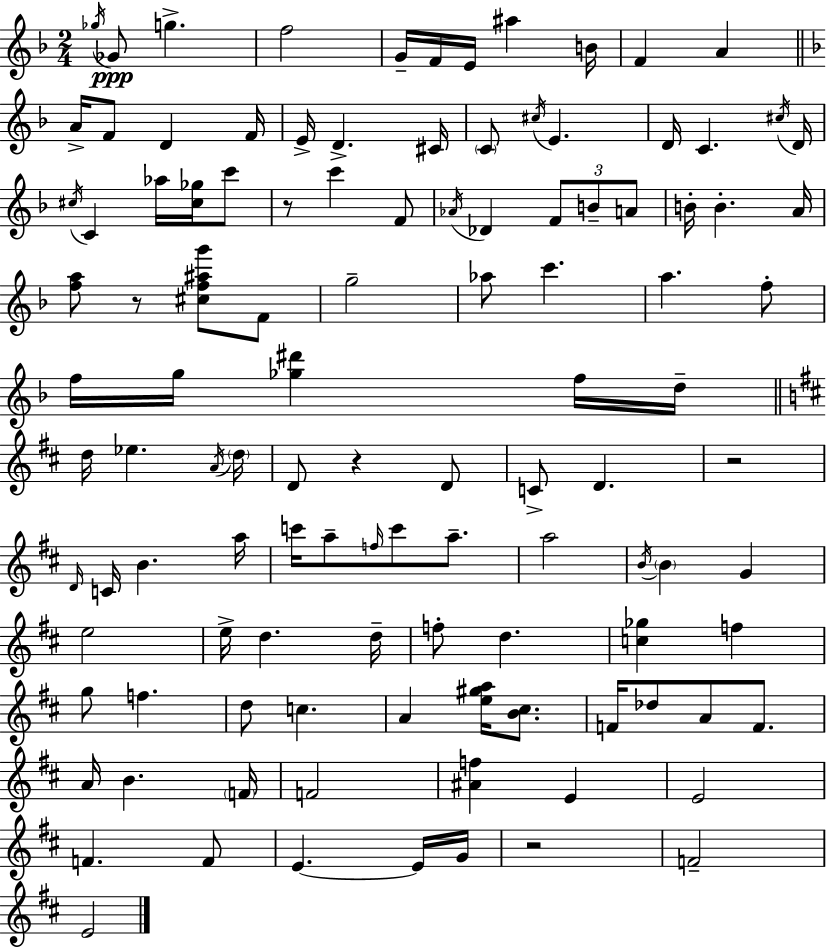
{
  \clef treble
  \numericTimeSignature
  \time 2/4
  \key f \major
  \acciaccatura { ges''16 }\ppp ges'8 g''4.-> | f''2 | g'16-- f'16 e'16 ais''4 b'16 | f'4 a'4 | \break \bar "||" \break \key d \minor a'16-> f'8 d'4 f'16 | e'16-> d'4.-> cis'16 | \parenthesize c'8 \acciaccatura { cis''16 } e'4. | d'16 c'4. \acciaccatura { cis''16 } d'16 | \break \acciaccatura { cis''16 } c'4 aes''16 <cis'' ges''>16 c'''8 | r8 c'''4 f'8 | \acciaccatura { aes'16 } des'4 \tuplet 3/2 { f'8 b'8-- a'8 } | b'16-. b'4.-. a'16 | \break <f'' a''>8 r8 <cis'' f'' ais'' g'''>8 f'8 | g''2-- | aes''8 c'''4. | a''4. f''8-. | \break f''16 g''16 <ges'' dis'''>4 f''16 d''16-- | \bar "||" \break \key d \major d''16 ees''4. \acciaccatura { a'16 } \parenthesize d''16 | d'8 r4 d'8 | c'8-> d'4. | r2 | \break \grace { d'16 } c'16 b'4. a''16 | c'''16 a''8-- \grace { f''16 } c'''8 a''8.-- | a''2 | \acciaccatura { b'16 } \parenthesize b'4 g'4 | \break e''2 | e''16-> d''4. d''16-- | f''8-. d''4. | <c'' ges''>4 f''4 | \break g''8 f''4. | d''8 c''4. | a'4 <e'' gis'' a''>16 <b' cis''>8. | f'16 des''8 a'8 f'8. | \break a'16 b'4. \parenthesize f'16 | f'2 | <ais' f''>4 e'4 | e'2 | \break f'4. f'8 | e'4.~ e'16 g'16 | r2 | f'2-- | \break e'2 | \bar "|."
}